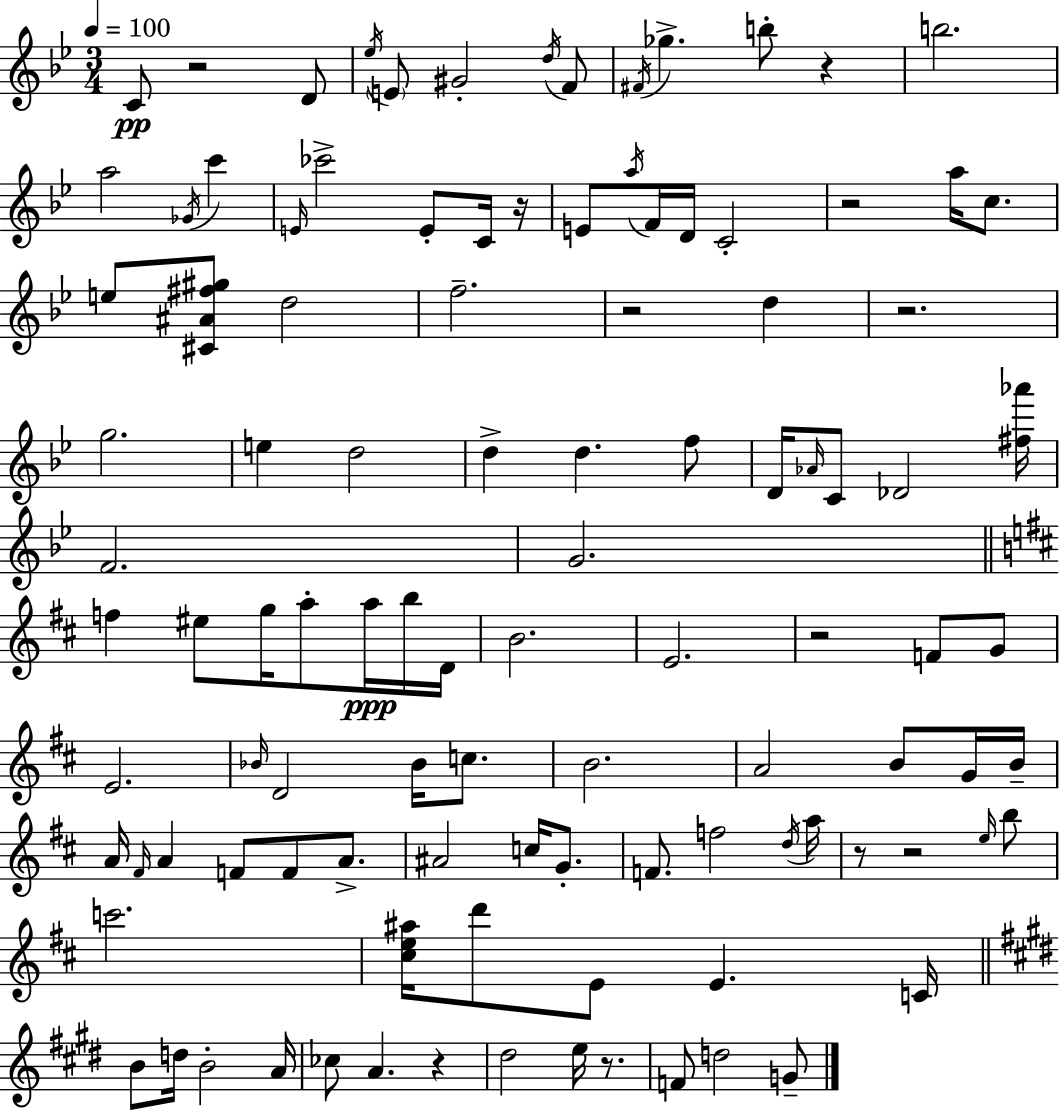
{
  \clef treble
  \numericTimeSignature
  \time 3/4
  \key g \minor
  \tempo 4 = 100
  c'8\pp r2 d'8 | \acciaccatura { ees''16 } \parenthesize e'8 gis'2-. \acciaccatura { d''16 } f'8 | \acciaccatura { fis'16 } ges''4.-> b''8-. r4 | b''2. | \break a''2 \acciaccatura { ges'16 } c'''4 | \grace { e'16 } ces'''2-> e'8-. c'16 r16 | e'8 \acciaccatura { a''16 } f'16 d'16 c'2-. | r2 a''16 c''8. | \break e''8 <cis' ais' fis'' gis''>8 d''2 | f''2.-- | r2 d''4 | r2. | \break g''2. | e''4 d''2 | d''4-> d''4. f''8 | d'16 \grace { aes'16 } c'8 des'2 <fis'' aes'''>16 | \break f'2. | g'2. | \bar "||" \break \key d \major f''4 eis''8 g''16 a''8-. a''16\ppp b''16 d'16 | b'2. | e'2. | r2 f'8 g'8 | \break e'2. | \grace { bes'16 } d'2 bes'16 c''8. | b'2. | a'2 b'8 g'16 b'16-- | \break a'16 \grace { fis'16 } a'4 f'8 f'8 a'8.-> | ais'2 c''16 g'8.-. | f'8. f''2 \acciaccatura { d''16 } a''16 | r8 r2 \grace { e''16 } b''8 | \break c'''2. | <cis'' e'' ais''>16 d'''8 e'8 e'4. c'16 | \bar "||" \break \key e \major b'8 d''16 b'2-. a'16 | ces''8 a'4. r4 | dis''2 e''16 r8. | f'8 d''2 g'8-- | \break \bar "|."
}